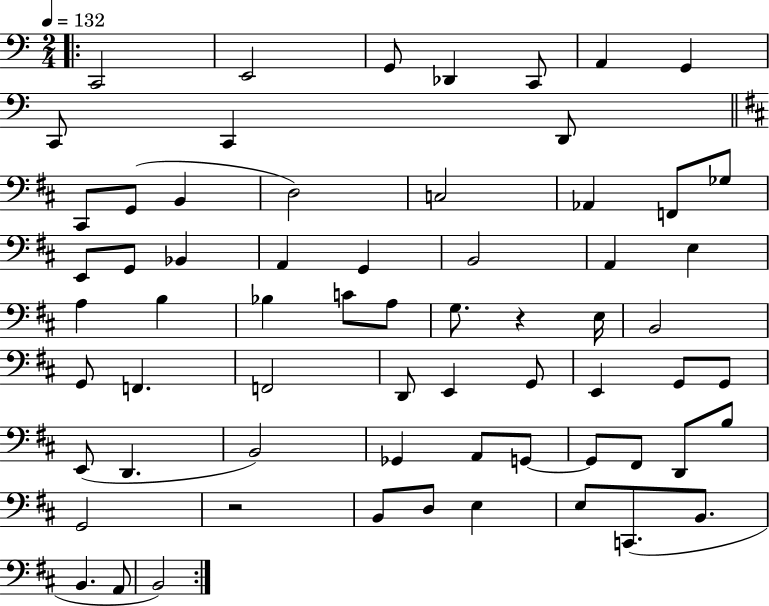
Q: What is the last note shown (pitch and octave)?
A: B2